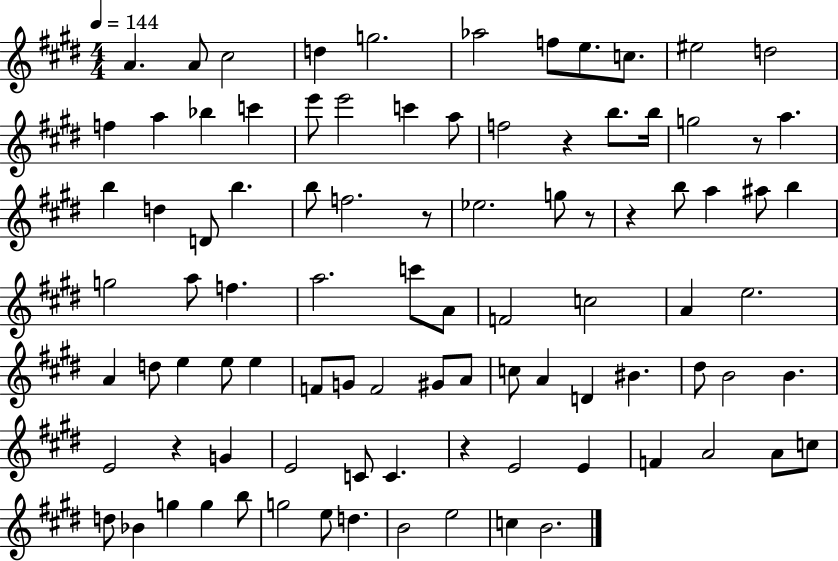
X:1
T:
M:4/4
L:1/8
Q:1/4=144
K:E
A3 A c4 | =d2 =g6 | _a4 =f e3/2 =c3/2 | ^e4 =d4 |
=f2 a2 _b2 =c'2 | e' e'4 =c'2 a | =f4 z2 b3/2 b/2 | =g4 z a3 |
b2 =d2 =D b3 | b =f6 z | _e6 =g z | z2 b a2 ^a b2 |
=g4 a =f3 | a6 =c' A | =F4 =c4 | A2 e6 |
A2 =d e2 e e2 | =F =G =F4 ^G A | =c A2 =D2 ^B3 | d B4 B3 |
E4 z2 =G2 | E4 =C =C3 | z2 E4 E2 | =F2 A4 A =c |
=d _B2 =g2 =g2 =b | =g4 e =d3 | B4 e4 | =c2 B6 |]